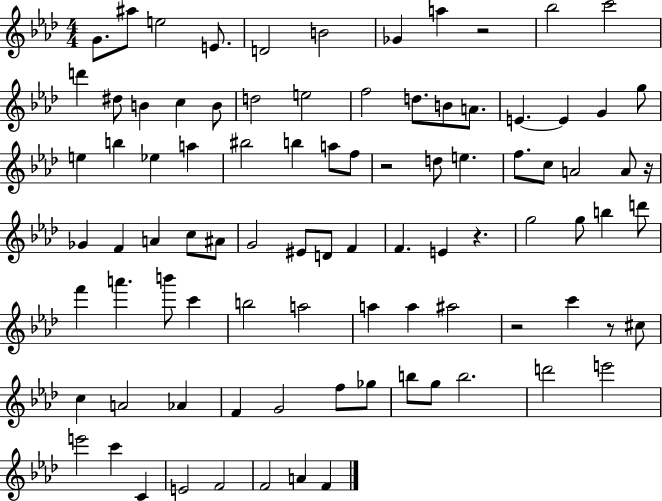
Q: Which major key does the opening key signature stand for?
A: Ab major